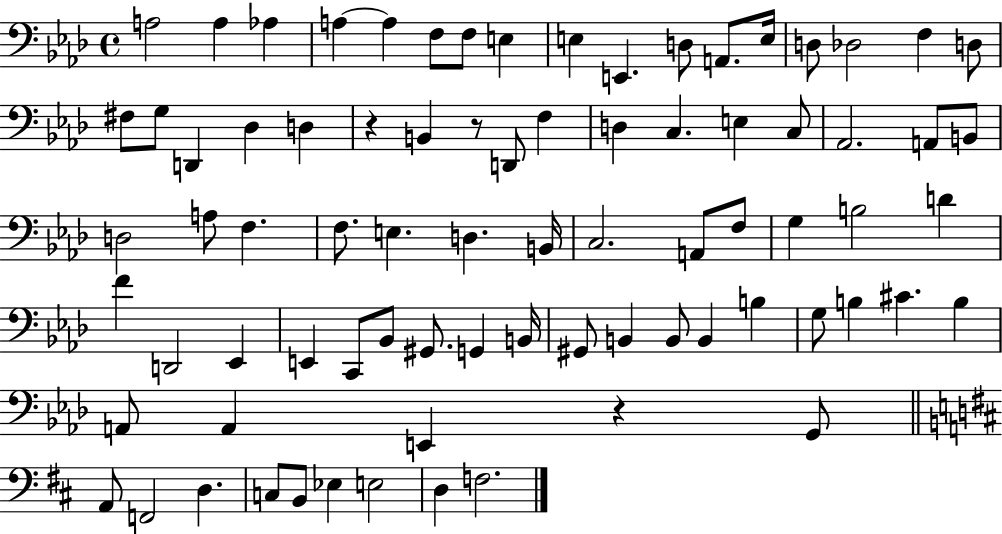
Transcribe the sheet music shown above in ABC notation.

X:1
T:
M:C
L:1/8
K:Ab clef=bass
=A,4 =A,2 _A,2 | =A,2- =A,2 F, F, =E,2 | =E,2 =E,,3 =D, =A,,3/2 =E,/2 | =D, _D,4 F,2 =D, |
^F, G, =D,,2 _D,2 =D,2 | z2 =B,,2 z =D,, F,2 | =D,2 C,3 =E,2 C, | A,,6 =A,, =B,, |
=D,4 =A, F,3 | F,3/2 =E,3 =D,3 =B,,/2 | C,6 =A,, F, | G,2 =B,4 =D2 |
F2 =D,,4 E,,2 | =E,,2 C,, B,, ^G,,3/2 =G,,2 =B,,/2 | ^G,, =B,,2 =B,, =B,,2 =B,2 | G, =B,2 ^C3 =B,2 |
=A,, =A,,2 =E,,2 z2 G,, ||
K:Bm clef=bass
A,, =F,,4 D,3 | =C, B,, _E,2 =E,4 | D,2 =F,6 |]